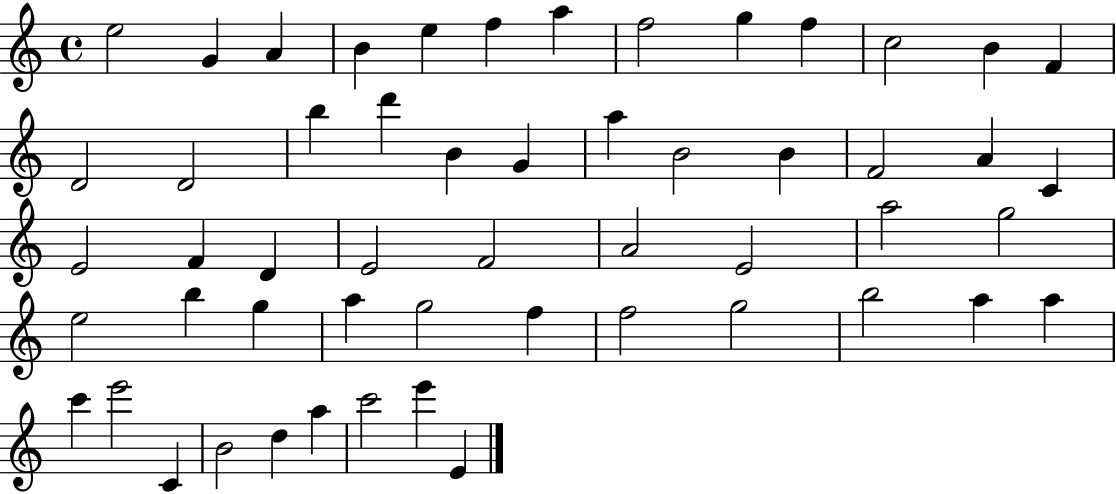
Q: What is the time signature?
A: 4/4